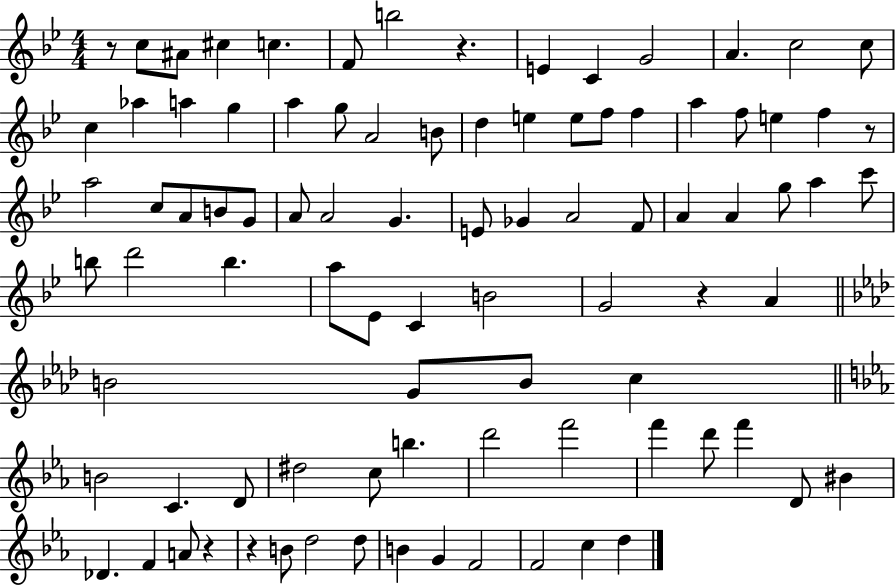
{
  \clef treble
  \numericTimeSignature
  \time 4/4
  \key bes \major
  r8 c''8 ais'8 cis''4 c''4. | f'8 b''2 r4. | e'4 c'4 g'2 | a'4. c''2 c''8 | \break c''4 aes''4 a''4 g''4 | a''4 g''8 a'2 b'8 | d''4 e''4 e''8 f''8 f''4 | a''4 f''8 e''4 f''4 r8 | \break a''2 c''8 a'8 b'8 g'8 | a'8 a'2 g'4. | e'8 ges'4 a'2 f'8 | a'4 a'4 g''8 a''4 c'''8 | \break b''8 d'''2 b''4. | a''8 ees'8 c'4 b'2 | g'2 r4 a'4 | \bar "||" \break \key aes \major b'2 g'8 b'8 c''4 | \bar "||" \break \key ees \major b'2 c'4. d'8 | dis''2 c''8 b''4. | d'''2 f'''2 | f'''4 d'''8 f'''4 d'8 bis'4 | \break des'4. f'4 a'8 r4 | r4 b'8 d''2 d''8 | b'4 g'4 f'2 | f'2 c''4 d''4 | \break \bar "|."
}